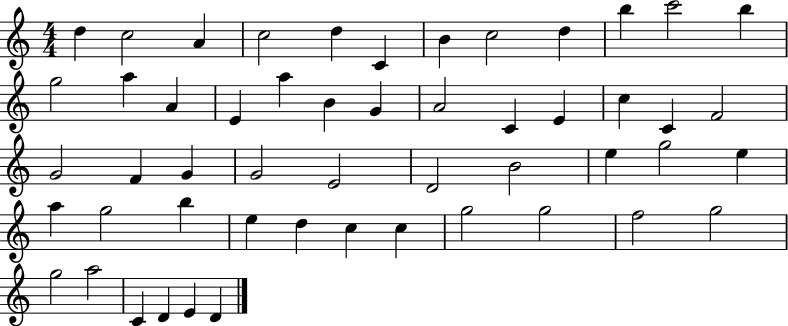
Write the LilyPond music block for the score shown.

{
  \clef treble
  \numericTimeSignature
  \time 4/4
  \key c \major
  d''4 c''2 a'4 | c''2 d''4 c'4 | b'4 c''2 d''4 | b''4 c'''2 b''4 | \break g''2 a''4 a'4 | e'4 a''4 b'4 g'4 | a'2 c'4 e'4 | c''4 c'4 f'2 | \break g'2 f'4 g'4 | g'2 e'2 | d'2 b'2 | e''4 g''2 e''4 | \break a''4 g''2 b''4 | e''4 d''4 c''4 c''4 | g''2 g''2 | f''2 g''2 | \break g''2 a''2 | c'4 d'4 e'4 d'4 | \bar "|."
}